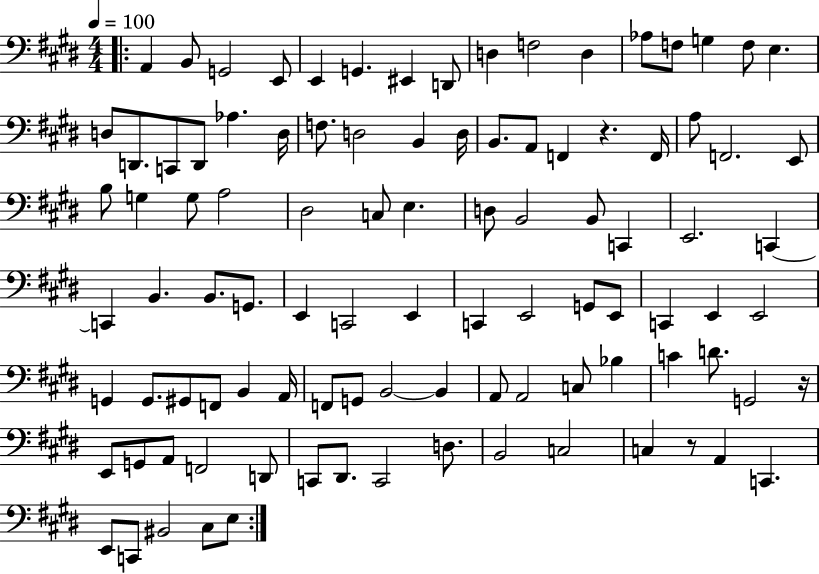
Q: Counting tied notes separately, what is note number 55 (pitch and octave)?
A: E2